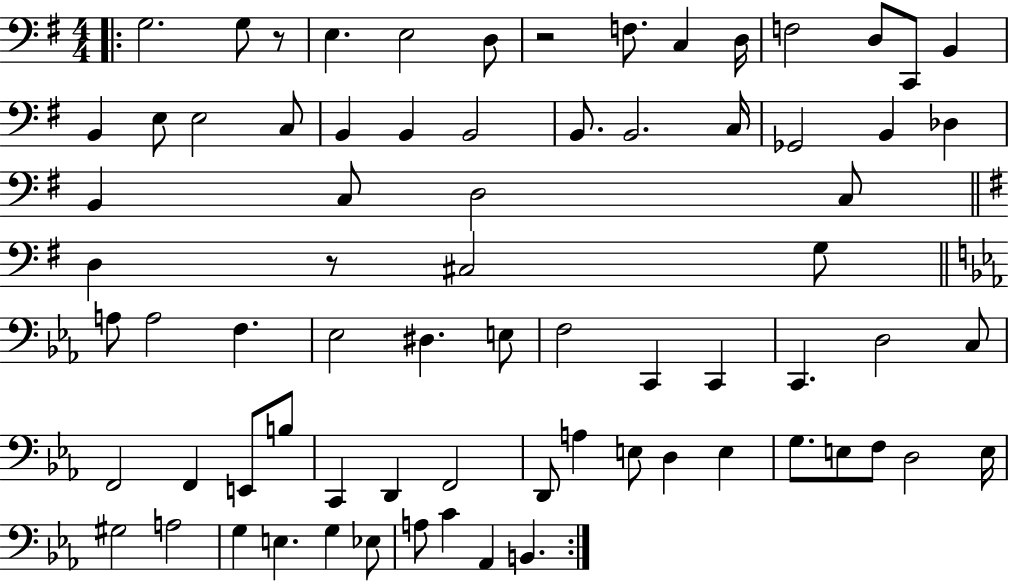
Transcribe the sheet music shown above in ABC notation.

X:1
T:
M:4/4
L:1/8
K:G clef=bass
|: G,6 G, z | E,3 E,4 D, | z4 =F,3/2 C,2 D,/2 | =F,4 D, C,, B,,2 |
B,,2 E, E,4 C, | B,,2 B,,2 B,,4 | B,,3/2 B,,6 C,/2 | _G,,4 B,,2 _D,2 |
B,,2 C, D,4 C, ||
K:G clef=bass
D,2 z ^C,4 G, ||
K:Eb clef=bass
=A, =A,4 F,3 | E,4 ^D,3 =E, | F,4 C,,2 C,,2 | C,,3 D,4 C, |
F,,4 F,,2 =E,, =B, | C,,2 D,,2 F,,4 | D,, =A,2 =E, D,2 =E,2 | G,3/2 =E, F, D,4 =E,/2 |
^G,4 =A,4 | G,2 =E,3 G,2 _E, | =A, C2 _A,,2 =B,,3 :|